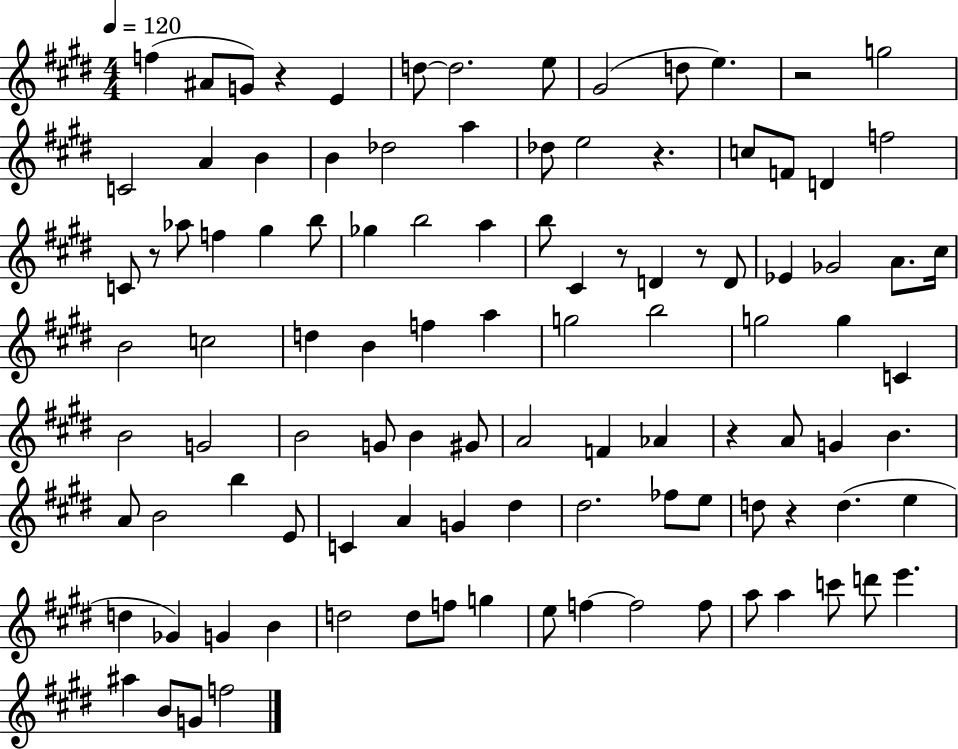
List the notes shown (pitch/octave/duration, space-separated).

F5/q A#4/e G4/e R/q E4/q D5/e D5/h. E5/e G#4/h D5/e E5/q. R/h G5/h C4/h A4/q B4/q B4/q Db5/h A5/q Db5/e E5/h R/q. C5/e F4/e D4/q F5/h C4/e R/e Ab5/e F5/q G#5/q B5/e Gb5/q B5/h A5/q B5/e C#4/q R/e D4/q R/e D4/e Eb4/q Gb4/h A4/e. C#5/s B4/h C5/h D5/q B4/q F5/q A5/q G5/h B5/h G5/h G5/q C4/q B4/h G4/h B4/h G4/e B4/q G#4/e A4/h F4/q Ab4/q R/q A4/e G4/q B4/q. A4/e B4/h B5/q E4/e C4/q A4/q G4/q D#5/q D#5/h. Fb5/e E5/e D5/e R/q D5/q. E5/q D5/q Gb4/q G4/q B4/q D5/h D5/e F5/e G5/q E5/e F5/q F5/h F5/e A5/e A5/q C6/e D6/e E6/q. A#5/q B4/e G4/e F5/h